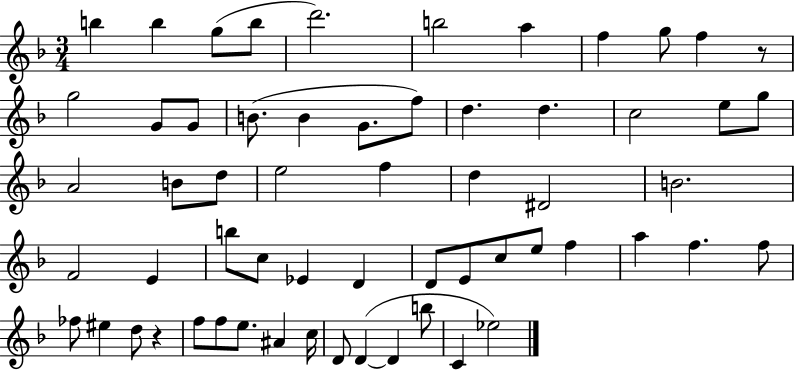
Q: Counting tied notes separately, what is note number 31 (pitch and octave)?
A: F4